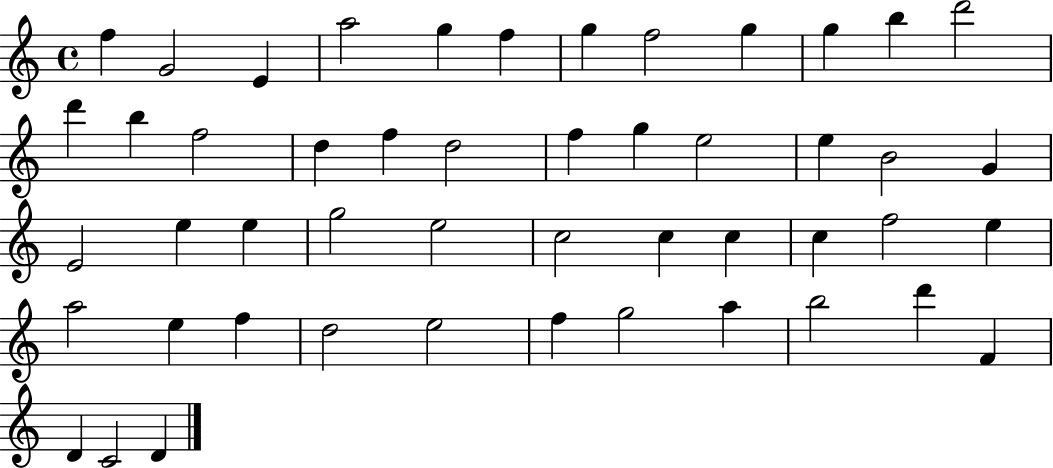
X:1
T:
M:C
L:1/8
K:C
f2 G4 E2 | a4 g2 f2 | g2 f4 g2 | g2 b2 d'4 |
d'2 b2 f4 | d2 f2 d4 | f2 g2 e4 | e2 B4 G2 |
E4 e2 e2 | g4 e4 | c4 c2 c2 | c2 f4 e2 |
a4 e2 f2 | d4 e4 | f2 g4 a2 | b4 d'2 F2 |
D2 C4 D2 |]